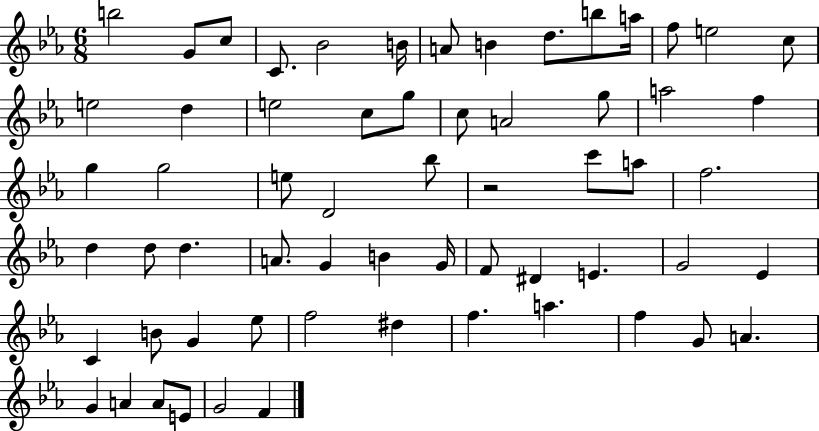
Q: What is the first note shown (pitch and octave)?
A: B5